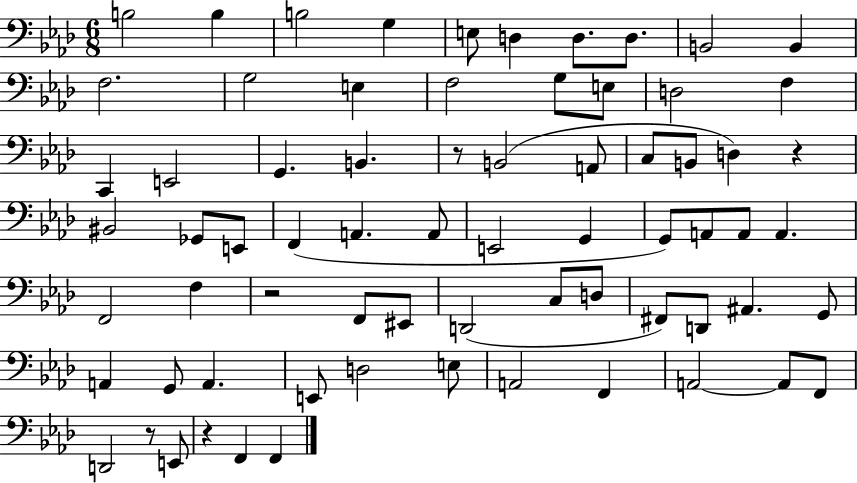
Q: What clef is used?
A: bass